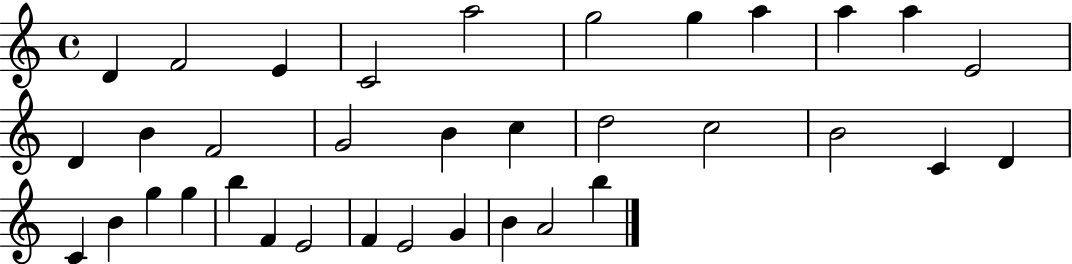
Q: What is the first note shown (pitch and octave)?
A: D4